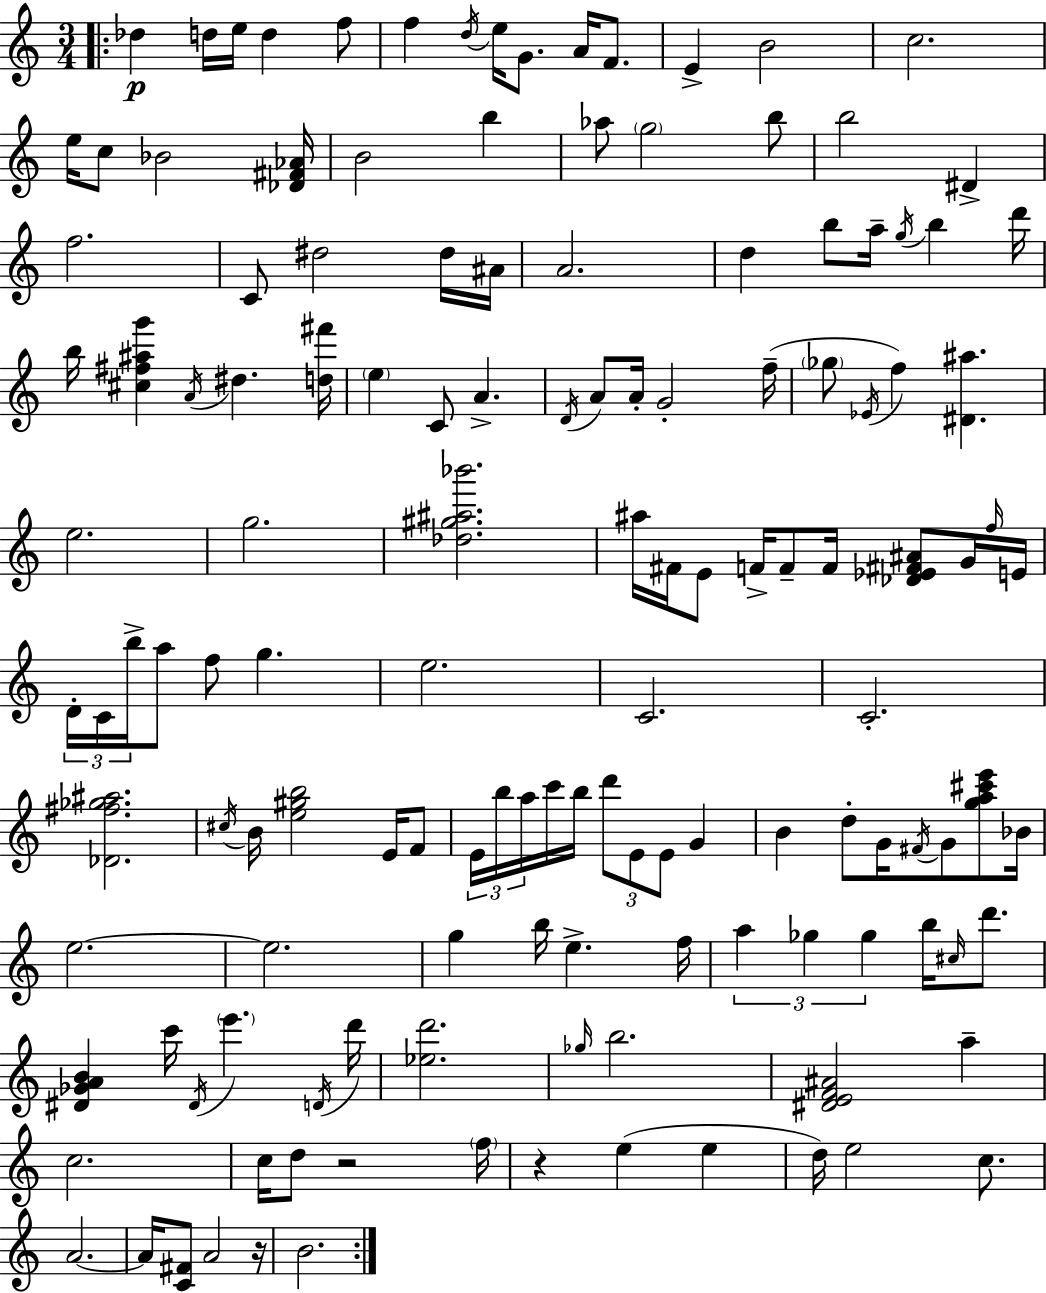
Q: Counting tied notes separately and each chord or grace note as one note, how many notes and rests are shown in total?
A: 138